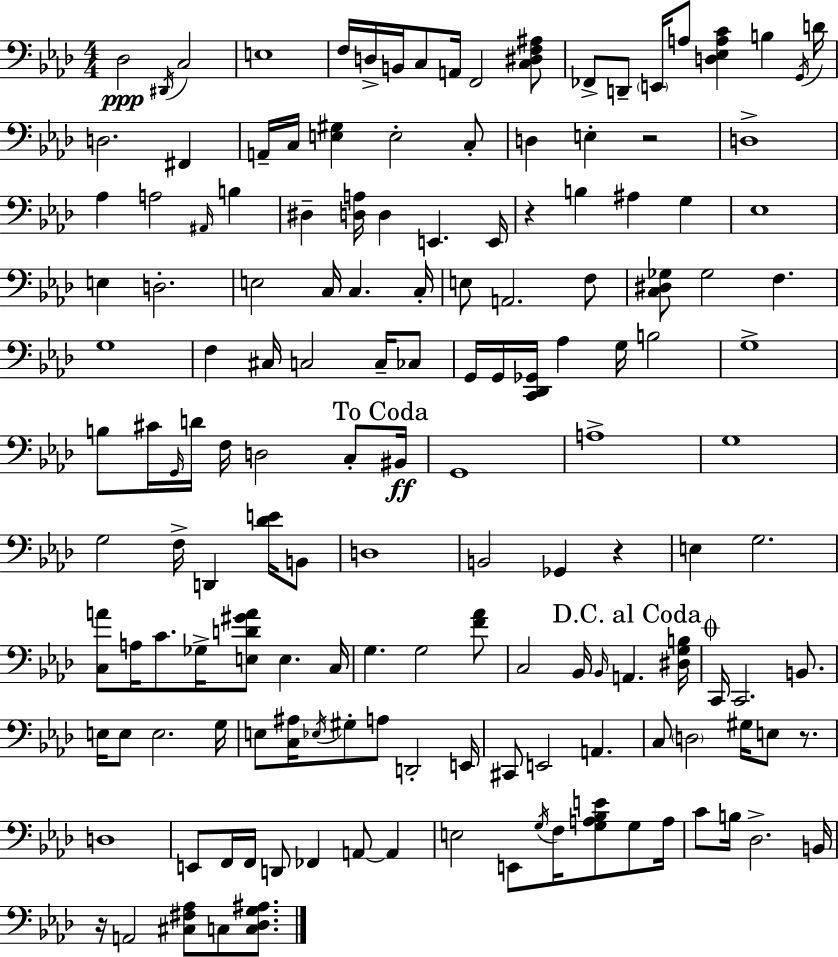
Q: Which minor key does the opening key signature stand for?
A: F minor